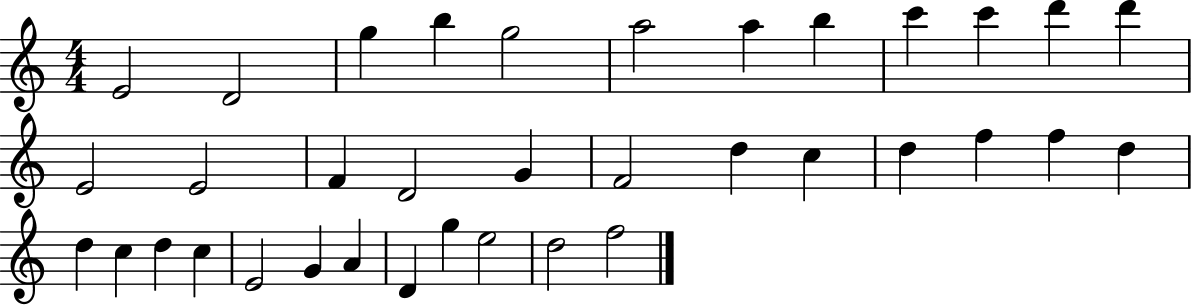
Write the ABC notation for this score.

X:1
T:
M:4/4
L:1/8
K:C
E4 D4 | g2 b2 g4 | a4 a2 b2 | c'2 c'2 d'2 d'2 |
E4 E4 | F2 D4 G2 | F4 d2 c2 | d2 f2 f2 d2 |
d2 c2 d2 c2 | E4 G2 A2 | D2 g2 e4 | d4 f4 |]